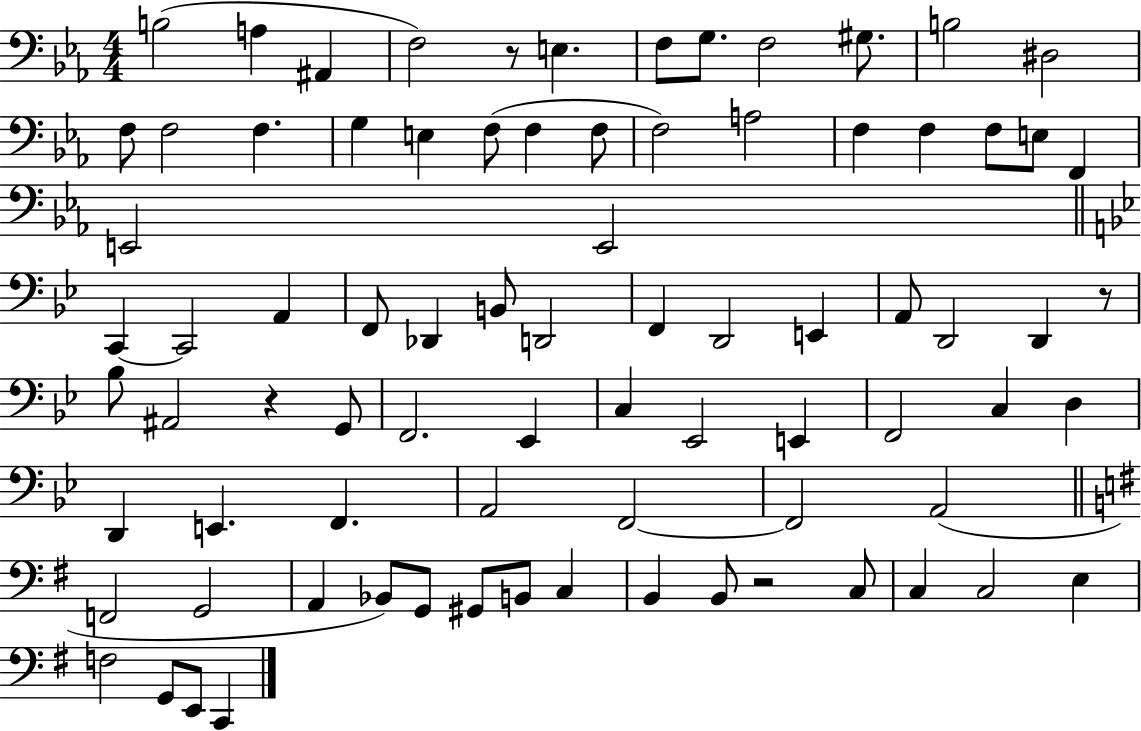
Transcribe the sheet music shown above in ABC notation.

X:1
T:
M:4/4
L:1/8
K:Eb clef=bass
(=B,4 =A,2 ^A,,2 | F,4) z =E,3 | F, G,3/2 F,4 ^G,3/2 | =B,4 ^D,4 |
F, F,4 F,3 | G,2 =E,2 (F, F,2 F, | F,4) =A,4 | F,2 F,2 F, =E, F,,2 |
=E,,4 =E,,4 ||
K:Gm clef=bass
C,,2- C,,4 A,,2 | F,, _D,,2 =B,, =D,,4 | F,,2 D,,4 =E,,2 | A,, D,,4 D,,2 z |
B, ^A,,4 z2 G,, | F,,6 E,,2 | C,2 E,,4 =E,,2 | F,,4 C,2 D,2 |
D,,2 =E,,3 F,,3 | A,,4 F,,4- | F,,4 (A,,4 ||
K:Em clef=bass
=F,,4 G,,4 | A,,2 _B,,) G,, ^G,, =B,, C,2 | B,,2 B,, z4 C, | C,2 C,4 E,2 |
=F,4 G,, E,, C,,2 |]